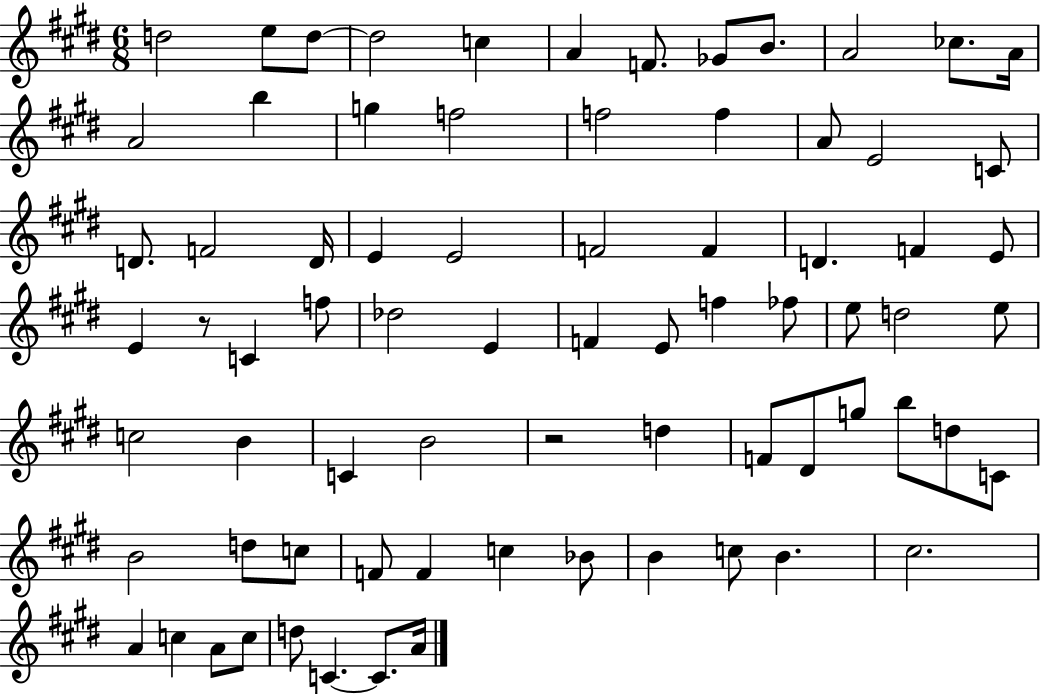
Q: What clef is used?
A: treble